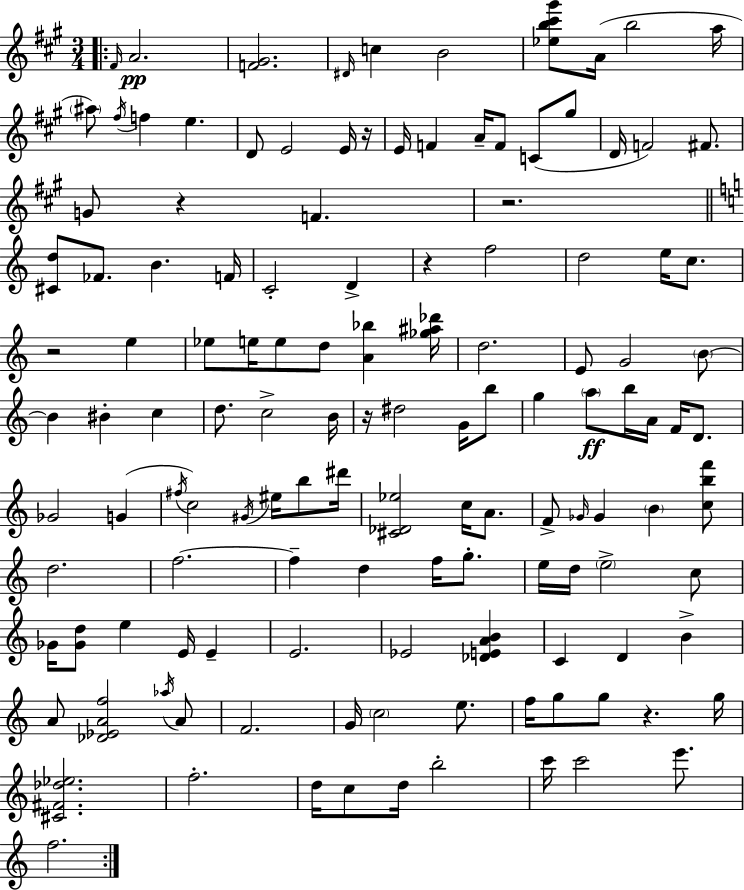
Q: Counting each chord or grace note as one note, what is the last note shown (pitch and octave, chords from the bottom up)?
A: F5